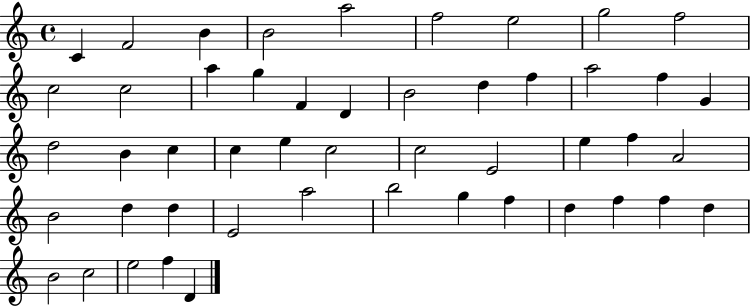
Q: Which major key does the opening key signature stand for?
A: C major